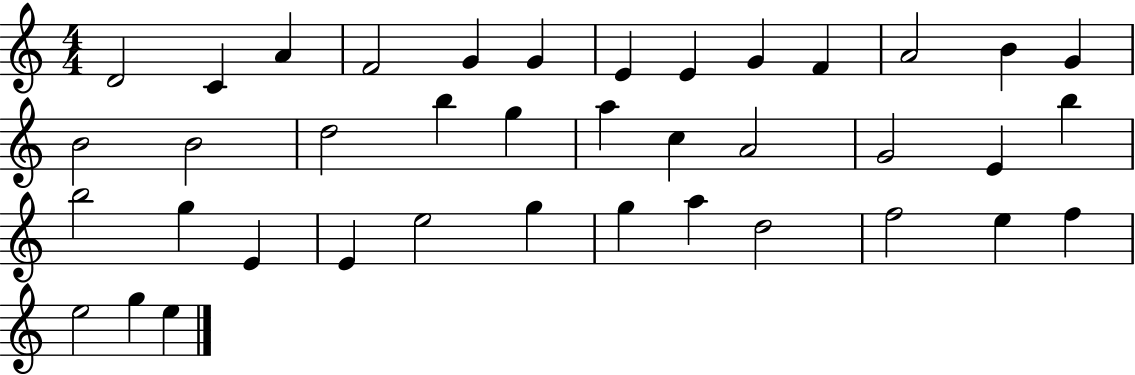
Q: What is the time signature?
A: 4/4